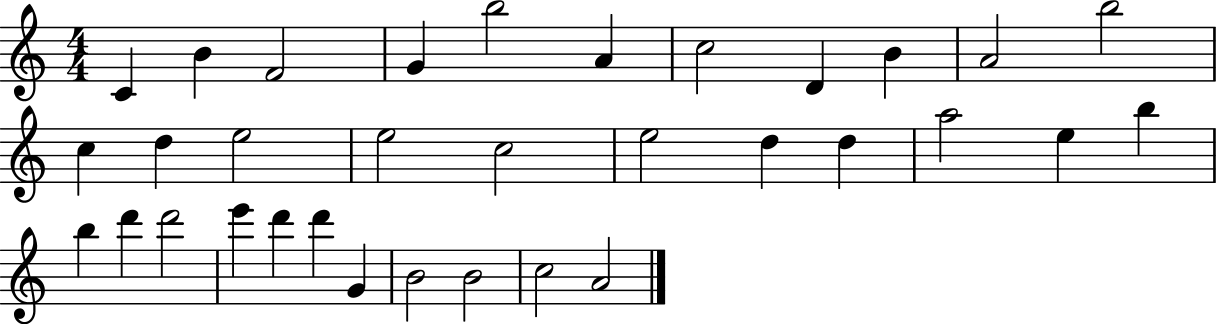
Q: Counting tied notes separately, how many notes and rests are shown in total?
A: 33